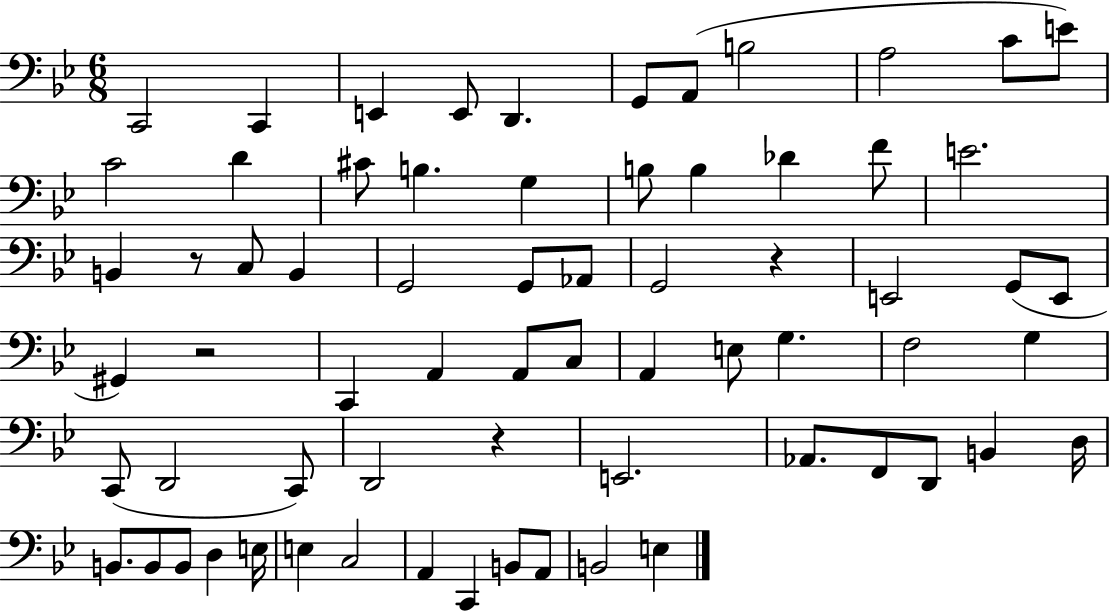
{
  \clef bass
  \numericTimeSignature
  \time 6/8
  \key bes \major
  c,2 c,4 | e,4 e,8 d,4. | g,8 a,8( b2 | a2 c'8 e'8) | \break c'2 d'4 | cis'8 b4. g4 | b8 b4 des'4 f'8 | e'2. | \break b,4 r8 c8 b,4 | g,2 g,8 aes,8 | g,2 r4 | e,2 g,8( e,8 | \break gis,4) r2 | c,4 a,4 a,8 c8 | a,4 e8 g4. | f2 g4 | \break c,8( d,2 c,8) | d,2 r4 | e,2. | aes,8. f,8 d,8 b,4 d16 | \break b,8. b,8 b,8 d4 e16 | e4 c2 | a,4 c,4 b,8 a,8 | b,2 e4 | \break \bar "|."
}